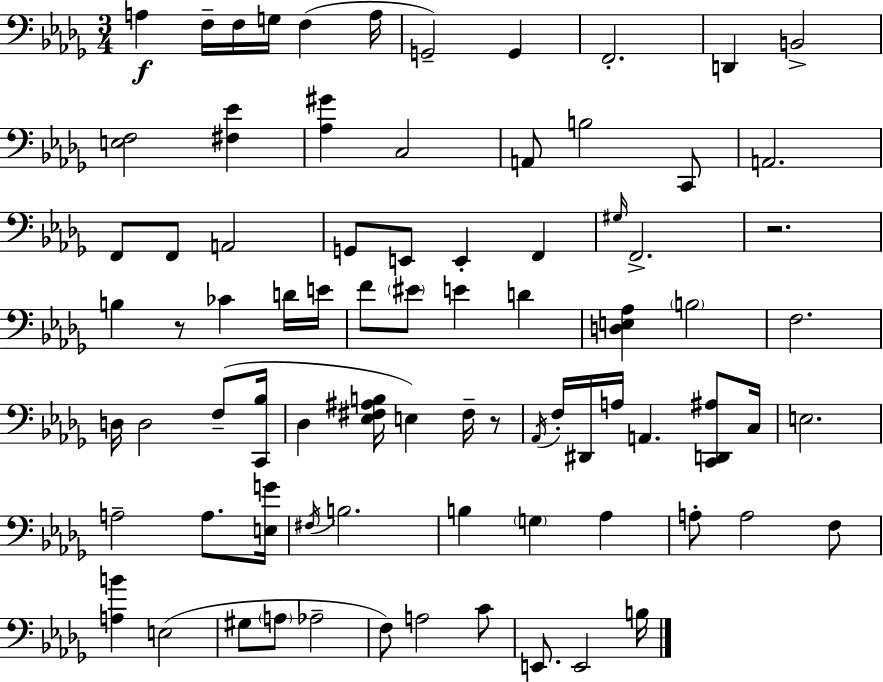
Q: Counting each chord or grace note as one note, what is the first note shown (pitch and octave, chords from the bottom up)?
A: A3